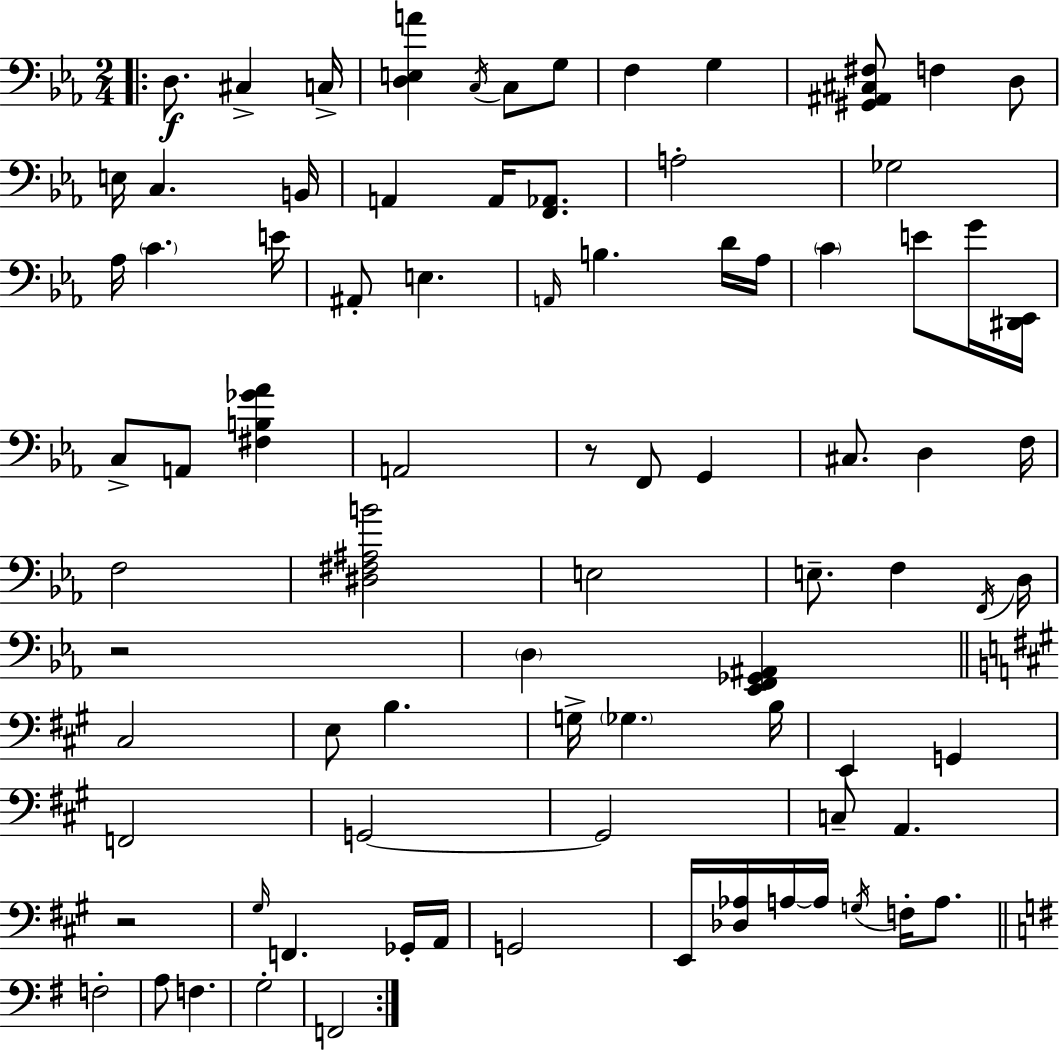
D3/e. C#3/q C3/s [D3,E3,A4]/q {C3/s} C3/e G3/e F3/q G3/q [G#2,A#2,C#3,F#3]/e F3/q D3/e E3/s C3/q. B2/s A2/q A2/s [F2,Ab2]/e. A3/h Gb3/h Ab3/s C4/q. E4/s A#2/e E3/q. {A2/s} B3/q. D4/s Ab3/s C4/q E4/e G4/s [D#2,Eb2]/s C3/e A2/e [F#3,B3,Gb4,Ab4]/q A2/h R/e F2/e G2/q C#3/e. D3/q F3/s F3/h [D#3,F#3,A#3,B4]/h E3/h E3/e. F3/q {F2/s} D3/s R/h D3/q [Eb2,F2,Gb2,A#2]/q C#3/h E3/e B3/q. G3/s Gb3/q. B3/s E2/q G2/q F2/h G2/h G2/h C3/e A2/q. R/h {G#3/s} F2/q. Gb2/s A2/s G2/h E2/s [Db3,Ab3]/s A3/s A3/s {G3/s} F3/s A3/e. F3/h A3/e F3/q. G3/h F2/h